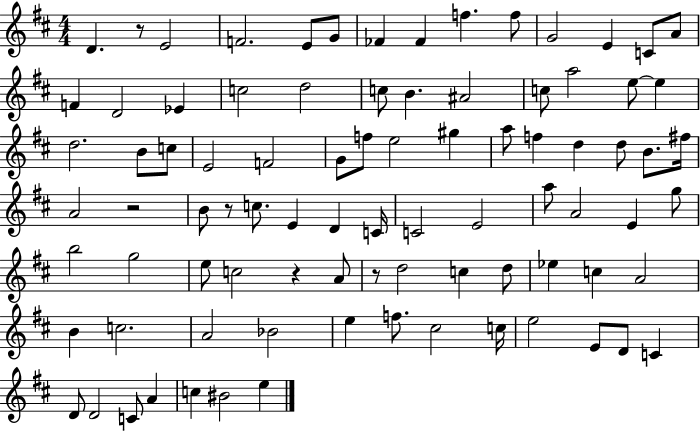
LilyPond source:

{
  \clef treble
  \numericTimeSignature
  \time 4/4
  \key d \major
  d'4. r8 e'2 | f'2. e'8 g'8 | fes'4 fes'4 f''4. f''8 | g'2 e'4 c'8 a'8 | \break f'4 d'2 ees'4 | c''2 d''2 | c''8 b'4. ais'2 | c''8 a''2 e''8~ e''4 | \break d''2. b'8 c''8 | e'2 f'2 | g'8 f''8 e''2 gis''4 | a''8 f''4 d''4 d''8 b'8. fis''16 | \break a'2 r2 | b'8 r8 c''8. e'4 d'4 c'16 | c'2 e'2 | a''8 a'2 e'4 g''8 | \break b''2 g''2 | e''8 c''2 r4 a'8 | r8 d''2 c''4 d''8 | ees''4 c''4 a'2 | \break b'4 c''2. | a'2 bes'2 | e''4 f''8. cis''2 c''16 | e''2 e'8 d'8 c'4 | \break d'8 d'2 c'8 a'4 | c''4 bis'2 e''4 | \bar "|."
}